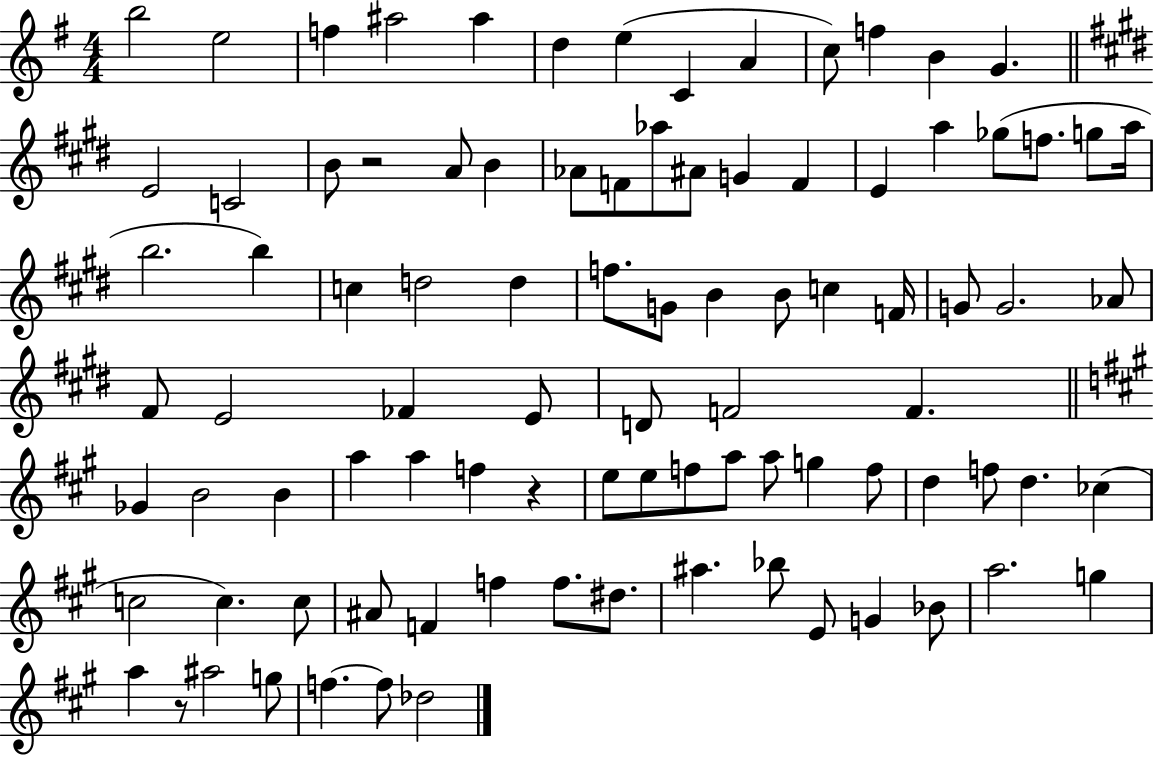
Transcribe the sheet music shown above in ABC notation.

X:1
T:
M:4/4
L:1/8
K:G
b4 e4 | =f2 ^a4 ^a2 | d2 (e2 C2 A2 | c) =f2 B2 G3 ||
K:E
E4 =C4 | B z4 A B2 | _A =F _a ^A =G2 =F2 | E2 a2 (_g =f3/2 =g a/2 |
b6 b2) | =c2 =d4 =d2 | =f3/2 =G B2 B =c2 =F/2 | =G =G6 _A |
F E4 _F2 E | =D =F4 =F3 ||
K:A
_G2 B4 B2 | a2 a2 =f2 z2 | e e =f a a =g2 =f | d2 =f d3 (_c2 |
=c4 =c3) =c | ^A =F2 =f2 =f3/2 ^d3/2 | ^a3 _b E =G2 _B | a6 =g2 |
a2 z ^a4 =g | =f3- =f _d4 |]